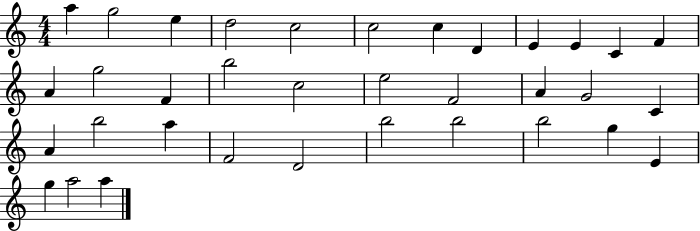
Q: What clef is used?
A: treble